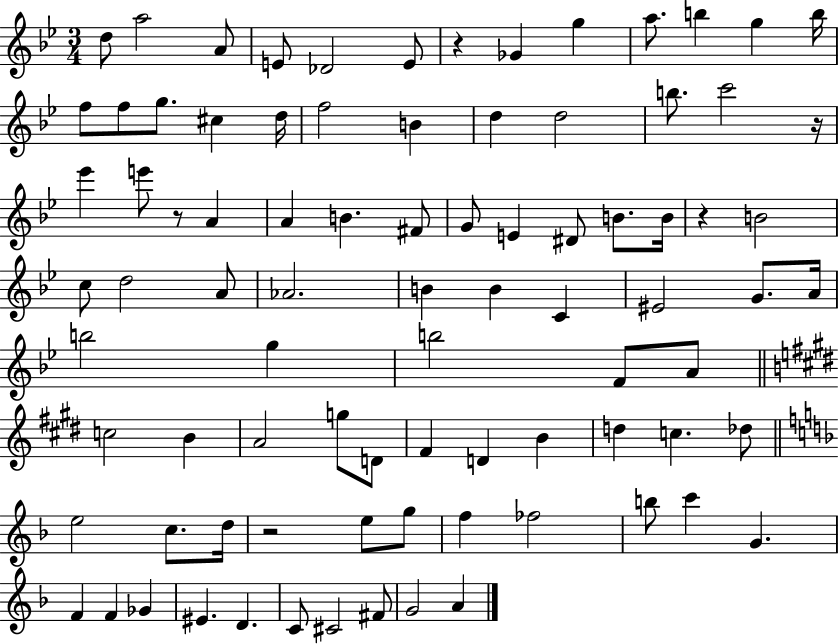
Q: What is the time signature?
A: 3/4